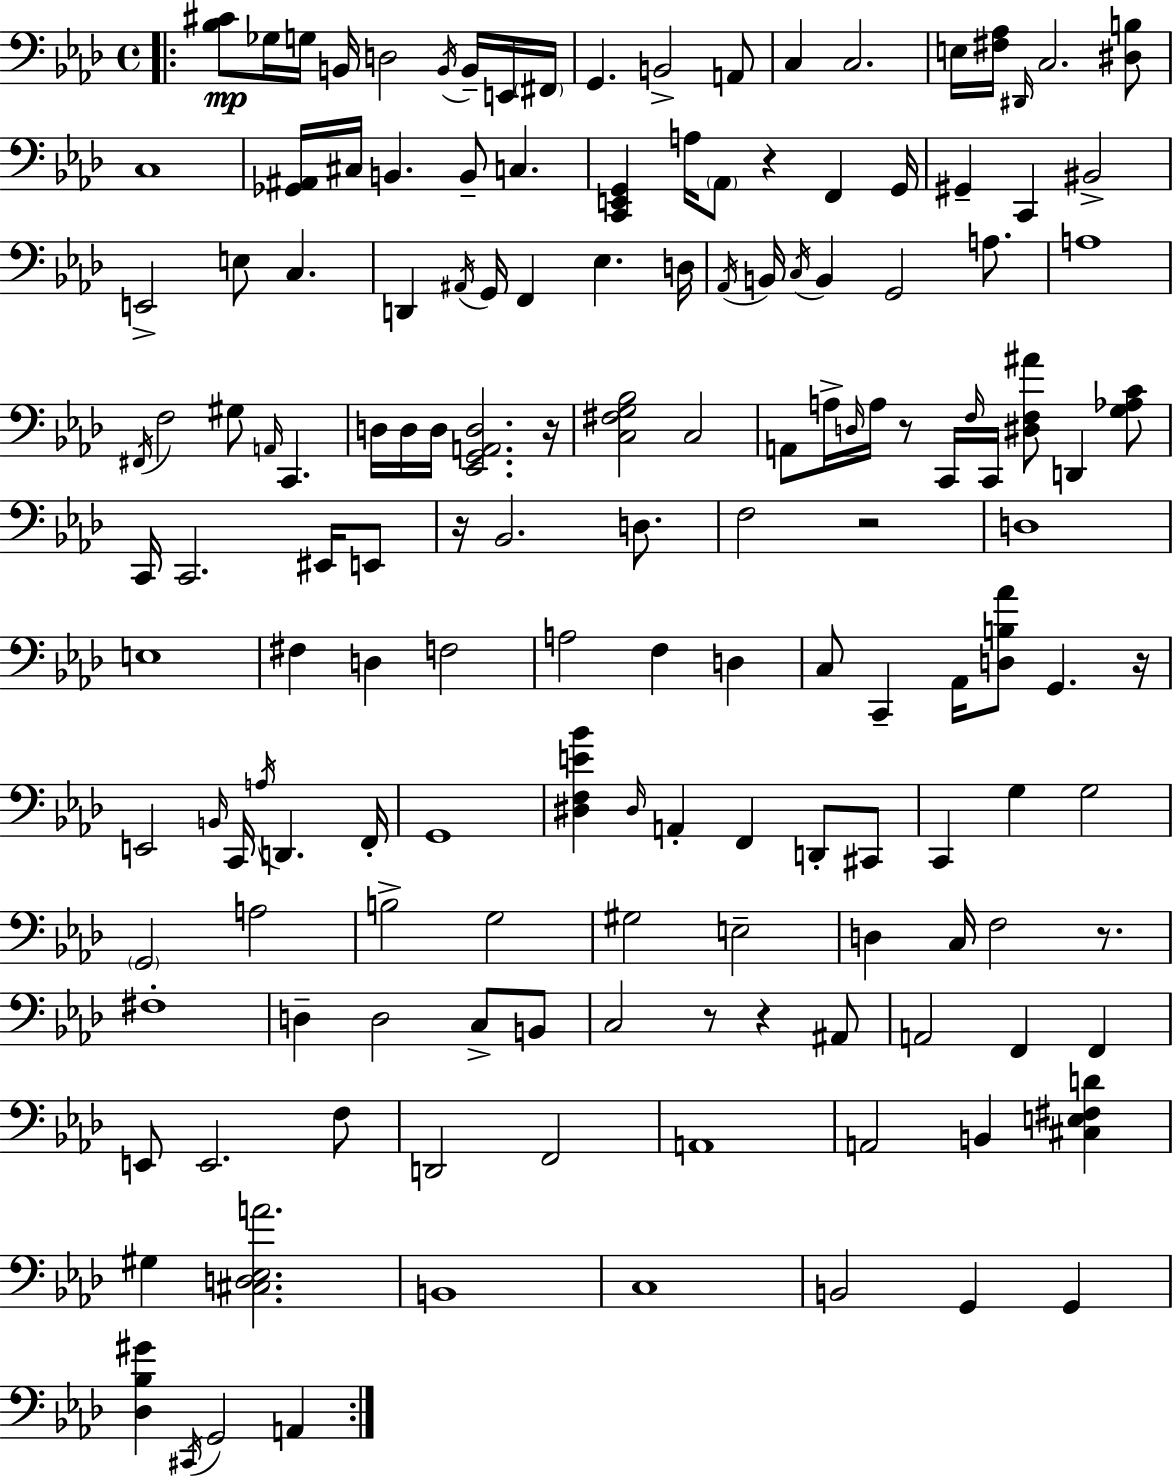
[Bb3,C#4]/e Gb3/s G3/s B2/s D3/h {B2/s} B2/s E2/s F#2/s G2/q. B2/h A2/e C3/q C3/h. E3/s [F#3,Ab3]/s {D#2/s} C3/h. [D#3,B3]/e C3/w [Gb2,A#2]/s C#3/s B2/q. B2/e C3/q. [C2,E2,G2]/q A3/s Ab2/e R/q F2/q G2/s G#2/q C2/q B#2/h E2/h E3/e C3/q. D2/q {A#2/s} G2/s F2/q Eb3/q. D3/s {Ab2/s} B2/s {C3/s} B2/q G2/h A3/e. A3/w {F#2/s} F3/h G#3/e {A2/s} C2/q. D3/s D3/s D3/s [Eb2,G2,A2,D3]/h. R/s [C3,F#3,G3,Bb3]/h C3/h A2/e A3/s {D3/s} A3/s R/e C2/s {F3/s} C2/s [D#3,F3,A#4]/e D2/q [G3,Ab3,C4]/e C2/s C2/h. E#2/s E2/e R/s Bb2/h. D3/e. F3/h R/h D3/w E3/w F#3/q D3/q F3/h A3/h F3/q D3/q C3/e C2/q Ab2/s [D3,B3,Ab4]/e G2/q. R/s E2/h {B2/s} C2/s {A3/s} D2/q. F2/s G2/w [D#3,F3,E4,Bb4]/q {D#3/s} A2/q F2/q D2/e C#2/e C2/q G3/q G3/h G2/h A3/h B3/h G3/h G#3/h E3/h D3/q C3/s F3/h R/e. F#3/w D3/q D3/h C3/e B2/e C3/h R/e R/q A#2/e A2/h F2/q F2/q E2/e E2/h. F3/e D2/h F2/h A2/w A2/h B2/q [C#3,E3,F#3,D4]/q G#3/q [C#3,D3,Eb3,A4]/h. B2/w C3/w B2/h G2/q G2/q [Db3,Bb3,G#4]/q {C#2/s} G2/h A2/q